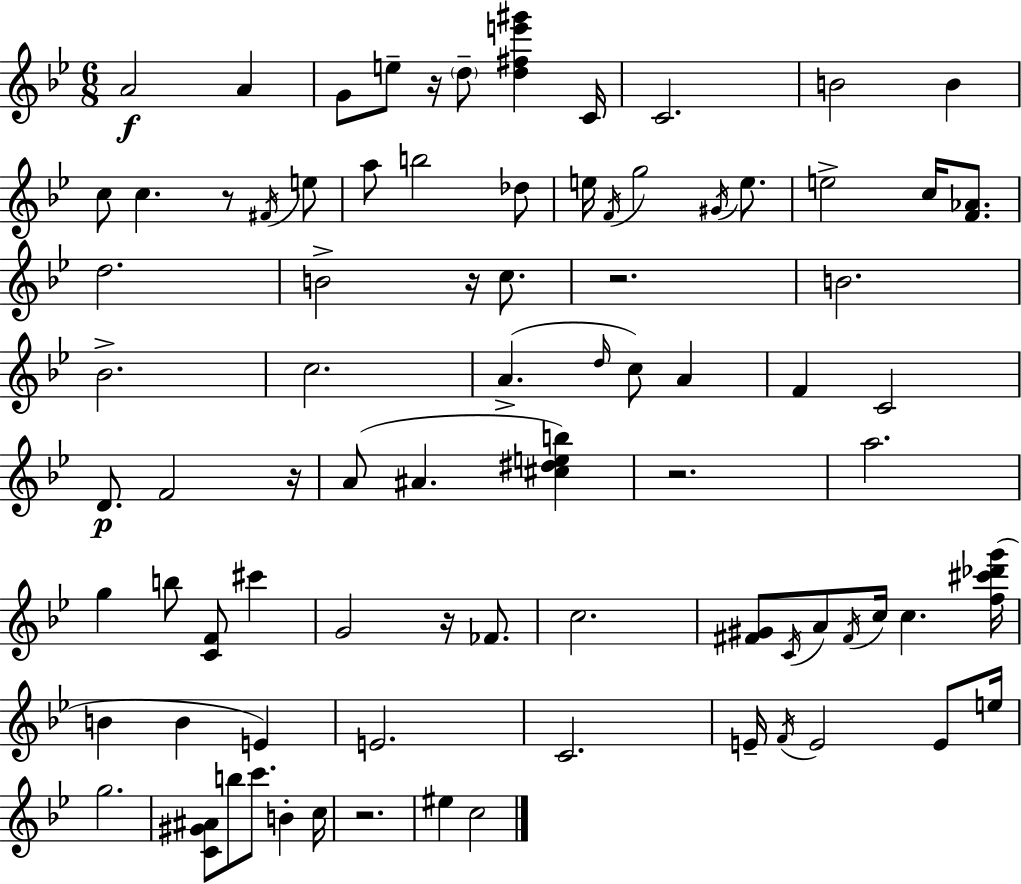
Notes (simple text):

A4/h A4/q G4/e E5/e R/s D5/e [D5,F#5,E6,G#6]/q C4/s C4/h. B4/h B4/q C5/e C5/q. R/e {F#4/s} E5/e A5/e B5/h Db5/e E5/s {F4/s} G5/h {G#4/s} E5/e. E5/h C5/s [F4,Ab4]/e. D5/h. B4/h R/s C5/e. R/h. B4/h. Bb4/h. C5/h. A4/q. {D5/s} C5/e A4/q F4/q C4/h D4/e. F4/h R/s A4/e A#4/q. [C#5,D#5,E5,B5]/q R/h. A5/h. G5/q B5/e [C4,F4]/e C#6/q G4/h R/s Fb4/e. C5/h. [F#4,G#4]/e {C4/s} A4/e {F#4/s} C5/s C5/q. [F5,C#6,Db6,G6]/s B4/q B4/q E4/q E4/h. C4/h. E4/s {F4/s} E4/h E4/e E5/s G5/h. [C4,G#4,A#4]/e B5/e C6/e. B4/q C5/s R/h. E#5/q C5/h